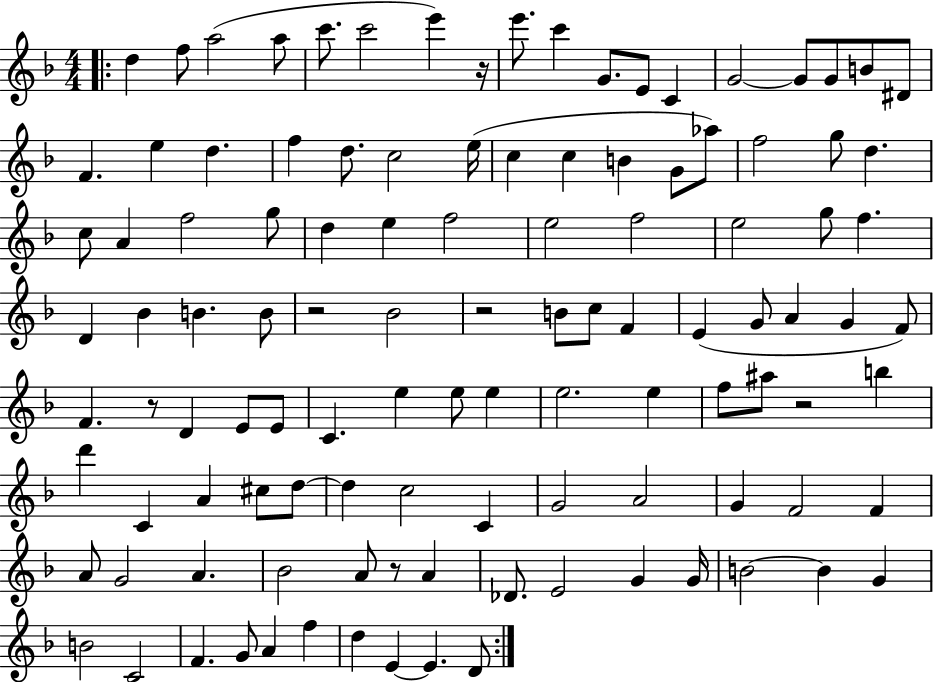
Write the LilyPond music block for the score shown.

{
  \clef treble
  \numericTimeSignature
  \time 4/4
  \key f \major
  \repeat volta 2 { \bar ".|:" d''4 f''8 a''2( a''8 | c'''8. c'''2 e'''4) r16 | e'''8. c'''4 g'8. e'8 c'4 | g'2~ g'8 g'8 b'8 dis'8 | \break f'4. e''4 d''4. | f''4 d''8. c''2 e''16( | c''4 c''4 b'4 g'8 aes''8) | f''2 g''8 d''4. | \break c''8 a'4 f''2 g''8 | d''4 e''4 f''2 | e''2 f''2 | e''2 g''8 f''4. | \break d'4 bes'4 b'4. b'8 | r2 bes'2 | r2 b'8 c''8 f'4 | e'4( g'8 a'4 g'4 f'8) | \break f'4. r8 d'4 e'8 e'8 | c'4. e''4 e''8 e''4 | e''2. e''4 | f''8 ais''8 r2 b''4 | \break d'''4 c'4 a'4 cis''8 d''8~ | d''4 c''2 c'4 | g'2 a'2 | g'4 f'2 f'4 | \break a'8 g'2 a'4. | bes'2 a'8 r8 a'4 | des'8. e'2 g'4 g'16 | b'2~ b'4 g'4 | \break b'2 c'2 | f'4. g'8 a'4 f''4 | d''4 e'4~ e'4. d'8 | }
}